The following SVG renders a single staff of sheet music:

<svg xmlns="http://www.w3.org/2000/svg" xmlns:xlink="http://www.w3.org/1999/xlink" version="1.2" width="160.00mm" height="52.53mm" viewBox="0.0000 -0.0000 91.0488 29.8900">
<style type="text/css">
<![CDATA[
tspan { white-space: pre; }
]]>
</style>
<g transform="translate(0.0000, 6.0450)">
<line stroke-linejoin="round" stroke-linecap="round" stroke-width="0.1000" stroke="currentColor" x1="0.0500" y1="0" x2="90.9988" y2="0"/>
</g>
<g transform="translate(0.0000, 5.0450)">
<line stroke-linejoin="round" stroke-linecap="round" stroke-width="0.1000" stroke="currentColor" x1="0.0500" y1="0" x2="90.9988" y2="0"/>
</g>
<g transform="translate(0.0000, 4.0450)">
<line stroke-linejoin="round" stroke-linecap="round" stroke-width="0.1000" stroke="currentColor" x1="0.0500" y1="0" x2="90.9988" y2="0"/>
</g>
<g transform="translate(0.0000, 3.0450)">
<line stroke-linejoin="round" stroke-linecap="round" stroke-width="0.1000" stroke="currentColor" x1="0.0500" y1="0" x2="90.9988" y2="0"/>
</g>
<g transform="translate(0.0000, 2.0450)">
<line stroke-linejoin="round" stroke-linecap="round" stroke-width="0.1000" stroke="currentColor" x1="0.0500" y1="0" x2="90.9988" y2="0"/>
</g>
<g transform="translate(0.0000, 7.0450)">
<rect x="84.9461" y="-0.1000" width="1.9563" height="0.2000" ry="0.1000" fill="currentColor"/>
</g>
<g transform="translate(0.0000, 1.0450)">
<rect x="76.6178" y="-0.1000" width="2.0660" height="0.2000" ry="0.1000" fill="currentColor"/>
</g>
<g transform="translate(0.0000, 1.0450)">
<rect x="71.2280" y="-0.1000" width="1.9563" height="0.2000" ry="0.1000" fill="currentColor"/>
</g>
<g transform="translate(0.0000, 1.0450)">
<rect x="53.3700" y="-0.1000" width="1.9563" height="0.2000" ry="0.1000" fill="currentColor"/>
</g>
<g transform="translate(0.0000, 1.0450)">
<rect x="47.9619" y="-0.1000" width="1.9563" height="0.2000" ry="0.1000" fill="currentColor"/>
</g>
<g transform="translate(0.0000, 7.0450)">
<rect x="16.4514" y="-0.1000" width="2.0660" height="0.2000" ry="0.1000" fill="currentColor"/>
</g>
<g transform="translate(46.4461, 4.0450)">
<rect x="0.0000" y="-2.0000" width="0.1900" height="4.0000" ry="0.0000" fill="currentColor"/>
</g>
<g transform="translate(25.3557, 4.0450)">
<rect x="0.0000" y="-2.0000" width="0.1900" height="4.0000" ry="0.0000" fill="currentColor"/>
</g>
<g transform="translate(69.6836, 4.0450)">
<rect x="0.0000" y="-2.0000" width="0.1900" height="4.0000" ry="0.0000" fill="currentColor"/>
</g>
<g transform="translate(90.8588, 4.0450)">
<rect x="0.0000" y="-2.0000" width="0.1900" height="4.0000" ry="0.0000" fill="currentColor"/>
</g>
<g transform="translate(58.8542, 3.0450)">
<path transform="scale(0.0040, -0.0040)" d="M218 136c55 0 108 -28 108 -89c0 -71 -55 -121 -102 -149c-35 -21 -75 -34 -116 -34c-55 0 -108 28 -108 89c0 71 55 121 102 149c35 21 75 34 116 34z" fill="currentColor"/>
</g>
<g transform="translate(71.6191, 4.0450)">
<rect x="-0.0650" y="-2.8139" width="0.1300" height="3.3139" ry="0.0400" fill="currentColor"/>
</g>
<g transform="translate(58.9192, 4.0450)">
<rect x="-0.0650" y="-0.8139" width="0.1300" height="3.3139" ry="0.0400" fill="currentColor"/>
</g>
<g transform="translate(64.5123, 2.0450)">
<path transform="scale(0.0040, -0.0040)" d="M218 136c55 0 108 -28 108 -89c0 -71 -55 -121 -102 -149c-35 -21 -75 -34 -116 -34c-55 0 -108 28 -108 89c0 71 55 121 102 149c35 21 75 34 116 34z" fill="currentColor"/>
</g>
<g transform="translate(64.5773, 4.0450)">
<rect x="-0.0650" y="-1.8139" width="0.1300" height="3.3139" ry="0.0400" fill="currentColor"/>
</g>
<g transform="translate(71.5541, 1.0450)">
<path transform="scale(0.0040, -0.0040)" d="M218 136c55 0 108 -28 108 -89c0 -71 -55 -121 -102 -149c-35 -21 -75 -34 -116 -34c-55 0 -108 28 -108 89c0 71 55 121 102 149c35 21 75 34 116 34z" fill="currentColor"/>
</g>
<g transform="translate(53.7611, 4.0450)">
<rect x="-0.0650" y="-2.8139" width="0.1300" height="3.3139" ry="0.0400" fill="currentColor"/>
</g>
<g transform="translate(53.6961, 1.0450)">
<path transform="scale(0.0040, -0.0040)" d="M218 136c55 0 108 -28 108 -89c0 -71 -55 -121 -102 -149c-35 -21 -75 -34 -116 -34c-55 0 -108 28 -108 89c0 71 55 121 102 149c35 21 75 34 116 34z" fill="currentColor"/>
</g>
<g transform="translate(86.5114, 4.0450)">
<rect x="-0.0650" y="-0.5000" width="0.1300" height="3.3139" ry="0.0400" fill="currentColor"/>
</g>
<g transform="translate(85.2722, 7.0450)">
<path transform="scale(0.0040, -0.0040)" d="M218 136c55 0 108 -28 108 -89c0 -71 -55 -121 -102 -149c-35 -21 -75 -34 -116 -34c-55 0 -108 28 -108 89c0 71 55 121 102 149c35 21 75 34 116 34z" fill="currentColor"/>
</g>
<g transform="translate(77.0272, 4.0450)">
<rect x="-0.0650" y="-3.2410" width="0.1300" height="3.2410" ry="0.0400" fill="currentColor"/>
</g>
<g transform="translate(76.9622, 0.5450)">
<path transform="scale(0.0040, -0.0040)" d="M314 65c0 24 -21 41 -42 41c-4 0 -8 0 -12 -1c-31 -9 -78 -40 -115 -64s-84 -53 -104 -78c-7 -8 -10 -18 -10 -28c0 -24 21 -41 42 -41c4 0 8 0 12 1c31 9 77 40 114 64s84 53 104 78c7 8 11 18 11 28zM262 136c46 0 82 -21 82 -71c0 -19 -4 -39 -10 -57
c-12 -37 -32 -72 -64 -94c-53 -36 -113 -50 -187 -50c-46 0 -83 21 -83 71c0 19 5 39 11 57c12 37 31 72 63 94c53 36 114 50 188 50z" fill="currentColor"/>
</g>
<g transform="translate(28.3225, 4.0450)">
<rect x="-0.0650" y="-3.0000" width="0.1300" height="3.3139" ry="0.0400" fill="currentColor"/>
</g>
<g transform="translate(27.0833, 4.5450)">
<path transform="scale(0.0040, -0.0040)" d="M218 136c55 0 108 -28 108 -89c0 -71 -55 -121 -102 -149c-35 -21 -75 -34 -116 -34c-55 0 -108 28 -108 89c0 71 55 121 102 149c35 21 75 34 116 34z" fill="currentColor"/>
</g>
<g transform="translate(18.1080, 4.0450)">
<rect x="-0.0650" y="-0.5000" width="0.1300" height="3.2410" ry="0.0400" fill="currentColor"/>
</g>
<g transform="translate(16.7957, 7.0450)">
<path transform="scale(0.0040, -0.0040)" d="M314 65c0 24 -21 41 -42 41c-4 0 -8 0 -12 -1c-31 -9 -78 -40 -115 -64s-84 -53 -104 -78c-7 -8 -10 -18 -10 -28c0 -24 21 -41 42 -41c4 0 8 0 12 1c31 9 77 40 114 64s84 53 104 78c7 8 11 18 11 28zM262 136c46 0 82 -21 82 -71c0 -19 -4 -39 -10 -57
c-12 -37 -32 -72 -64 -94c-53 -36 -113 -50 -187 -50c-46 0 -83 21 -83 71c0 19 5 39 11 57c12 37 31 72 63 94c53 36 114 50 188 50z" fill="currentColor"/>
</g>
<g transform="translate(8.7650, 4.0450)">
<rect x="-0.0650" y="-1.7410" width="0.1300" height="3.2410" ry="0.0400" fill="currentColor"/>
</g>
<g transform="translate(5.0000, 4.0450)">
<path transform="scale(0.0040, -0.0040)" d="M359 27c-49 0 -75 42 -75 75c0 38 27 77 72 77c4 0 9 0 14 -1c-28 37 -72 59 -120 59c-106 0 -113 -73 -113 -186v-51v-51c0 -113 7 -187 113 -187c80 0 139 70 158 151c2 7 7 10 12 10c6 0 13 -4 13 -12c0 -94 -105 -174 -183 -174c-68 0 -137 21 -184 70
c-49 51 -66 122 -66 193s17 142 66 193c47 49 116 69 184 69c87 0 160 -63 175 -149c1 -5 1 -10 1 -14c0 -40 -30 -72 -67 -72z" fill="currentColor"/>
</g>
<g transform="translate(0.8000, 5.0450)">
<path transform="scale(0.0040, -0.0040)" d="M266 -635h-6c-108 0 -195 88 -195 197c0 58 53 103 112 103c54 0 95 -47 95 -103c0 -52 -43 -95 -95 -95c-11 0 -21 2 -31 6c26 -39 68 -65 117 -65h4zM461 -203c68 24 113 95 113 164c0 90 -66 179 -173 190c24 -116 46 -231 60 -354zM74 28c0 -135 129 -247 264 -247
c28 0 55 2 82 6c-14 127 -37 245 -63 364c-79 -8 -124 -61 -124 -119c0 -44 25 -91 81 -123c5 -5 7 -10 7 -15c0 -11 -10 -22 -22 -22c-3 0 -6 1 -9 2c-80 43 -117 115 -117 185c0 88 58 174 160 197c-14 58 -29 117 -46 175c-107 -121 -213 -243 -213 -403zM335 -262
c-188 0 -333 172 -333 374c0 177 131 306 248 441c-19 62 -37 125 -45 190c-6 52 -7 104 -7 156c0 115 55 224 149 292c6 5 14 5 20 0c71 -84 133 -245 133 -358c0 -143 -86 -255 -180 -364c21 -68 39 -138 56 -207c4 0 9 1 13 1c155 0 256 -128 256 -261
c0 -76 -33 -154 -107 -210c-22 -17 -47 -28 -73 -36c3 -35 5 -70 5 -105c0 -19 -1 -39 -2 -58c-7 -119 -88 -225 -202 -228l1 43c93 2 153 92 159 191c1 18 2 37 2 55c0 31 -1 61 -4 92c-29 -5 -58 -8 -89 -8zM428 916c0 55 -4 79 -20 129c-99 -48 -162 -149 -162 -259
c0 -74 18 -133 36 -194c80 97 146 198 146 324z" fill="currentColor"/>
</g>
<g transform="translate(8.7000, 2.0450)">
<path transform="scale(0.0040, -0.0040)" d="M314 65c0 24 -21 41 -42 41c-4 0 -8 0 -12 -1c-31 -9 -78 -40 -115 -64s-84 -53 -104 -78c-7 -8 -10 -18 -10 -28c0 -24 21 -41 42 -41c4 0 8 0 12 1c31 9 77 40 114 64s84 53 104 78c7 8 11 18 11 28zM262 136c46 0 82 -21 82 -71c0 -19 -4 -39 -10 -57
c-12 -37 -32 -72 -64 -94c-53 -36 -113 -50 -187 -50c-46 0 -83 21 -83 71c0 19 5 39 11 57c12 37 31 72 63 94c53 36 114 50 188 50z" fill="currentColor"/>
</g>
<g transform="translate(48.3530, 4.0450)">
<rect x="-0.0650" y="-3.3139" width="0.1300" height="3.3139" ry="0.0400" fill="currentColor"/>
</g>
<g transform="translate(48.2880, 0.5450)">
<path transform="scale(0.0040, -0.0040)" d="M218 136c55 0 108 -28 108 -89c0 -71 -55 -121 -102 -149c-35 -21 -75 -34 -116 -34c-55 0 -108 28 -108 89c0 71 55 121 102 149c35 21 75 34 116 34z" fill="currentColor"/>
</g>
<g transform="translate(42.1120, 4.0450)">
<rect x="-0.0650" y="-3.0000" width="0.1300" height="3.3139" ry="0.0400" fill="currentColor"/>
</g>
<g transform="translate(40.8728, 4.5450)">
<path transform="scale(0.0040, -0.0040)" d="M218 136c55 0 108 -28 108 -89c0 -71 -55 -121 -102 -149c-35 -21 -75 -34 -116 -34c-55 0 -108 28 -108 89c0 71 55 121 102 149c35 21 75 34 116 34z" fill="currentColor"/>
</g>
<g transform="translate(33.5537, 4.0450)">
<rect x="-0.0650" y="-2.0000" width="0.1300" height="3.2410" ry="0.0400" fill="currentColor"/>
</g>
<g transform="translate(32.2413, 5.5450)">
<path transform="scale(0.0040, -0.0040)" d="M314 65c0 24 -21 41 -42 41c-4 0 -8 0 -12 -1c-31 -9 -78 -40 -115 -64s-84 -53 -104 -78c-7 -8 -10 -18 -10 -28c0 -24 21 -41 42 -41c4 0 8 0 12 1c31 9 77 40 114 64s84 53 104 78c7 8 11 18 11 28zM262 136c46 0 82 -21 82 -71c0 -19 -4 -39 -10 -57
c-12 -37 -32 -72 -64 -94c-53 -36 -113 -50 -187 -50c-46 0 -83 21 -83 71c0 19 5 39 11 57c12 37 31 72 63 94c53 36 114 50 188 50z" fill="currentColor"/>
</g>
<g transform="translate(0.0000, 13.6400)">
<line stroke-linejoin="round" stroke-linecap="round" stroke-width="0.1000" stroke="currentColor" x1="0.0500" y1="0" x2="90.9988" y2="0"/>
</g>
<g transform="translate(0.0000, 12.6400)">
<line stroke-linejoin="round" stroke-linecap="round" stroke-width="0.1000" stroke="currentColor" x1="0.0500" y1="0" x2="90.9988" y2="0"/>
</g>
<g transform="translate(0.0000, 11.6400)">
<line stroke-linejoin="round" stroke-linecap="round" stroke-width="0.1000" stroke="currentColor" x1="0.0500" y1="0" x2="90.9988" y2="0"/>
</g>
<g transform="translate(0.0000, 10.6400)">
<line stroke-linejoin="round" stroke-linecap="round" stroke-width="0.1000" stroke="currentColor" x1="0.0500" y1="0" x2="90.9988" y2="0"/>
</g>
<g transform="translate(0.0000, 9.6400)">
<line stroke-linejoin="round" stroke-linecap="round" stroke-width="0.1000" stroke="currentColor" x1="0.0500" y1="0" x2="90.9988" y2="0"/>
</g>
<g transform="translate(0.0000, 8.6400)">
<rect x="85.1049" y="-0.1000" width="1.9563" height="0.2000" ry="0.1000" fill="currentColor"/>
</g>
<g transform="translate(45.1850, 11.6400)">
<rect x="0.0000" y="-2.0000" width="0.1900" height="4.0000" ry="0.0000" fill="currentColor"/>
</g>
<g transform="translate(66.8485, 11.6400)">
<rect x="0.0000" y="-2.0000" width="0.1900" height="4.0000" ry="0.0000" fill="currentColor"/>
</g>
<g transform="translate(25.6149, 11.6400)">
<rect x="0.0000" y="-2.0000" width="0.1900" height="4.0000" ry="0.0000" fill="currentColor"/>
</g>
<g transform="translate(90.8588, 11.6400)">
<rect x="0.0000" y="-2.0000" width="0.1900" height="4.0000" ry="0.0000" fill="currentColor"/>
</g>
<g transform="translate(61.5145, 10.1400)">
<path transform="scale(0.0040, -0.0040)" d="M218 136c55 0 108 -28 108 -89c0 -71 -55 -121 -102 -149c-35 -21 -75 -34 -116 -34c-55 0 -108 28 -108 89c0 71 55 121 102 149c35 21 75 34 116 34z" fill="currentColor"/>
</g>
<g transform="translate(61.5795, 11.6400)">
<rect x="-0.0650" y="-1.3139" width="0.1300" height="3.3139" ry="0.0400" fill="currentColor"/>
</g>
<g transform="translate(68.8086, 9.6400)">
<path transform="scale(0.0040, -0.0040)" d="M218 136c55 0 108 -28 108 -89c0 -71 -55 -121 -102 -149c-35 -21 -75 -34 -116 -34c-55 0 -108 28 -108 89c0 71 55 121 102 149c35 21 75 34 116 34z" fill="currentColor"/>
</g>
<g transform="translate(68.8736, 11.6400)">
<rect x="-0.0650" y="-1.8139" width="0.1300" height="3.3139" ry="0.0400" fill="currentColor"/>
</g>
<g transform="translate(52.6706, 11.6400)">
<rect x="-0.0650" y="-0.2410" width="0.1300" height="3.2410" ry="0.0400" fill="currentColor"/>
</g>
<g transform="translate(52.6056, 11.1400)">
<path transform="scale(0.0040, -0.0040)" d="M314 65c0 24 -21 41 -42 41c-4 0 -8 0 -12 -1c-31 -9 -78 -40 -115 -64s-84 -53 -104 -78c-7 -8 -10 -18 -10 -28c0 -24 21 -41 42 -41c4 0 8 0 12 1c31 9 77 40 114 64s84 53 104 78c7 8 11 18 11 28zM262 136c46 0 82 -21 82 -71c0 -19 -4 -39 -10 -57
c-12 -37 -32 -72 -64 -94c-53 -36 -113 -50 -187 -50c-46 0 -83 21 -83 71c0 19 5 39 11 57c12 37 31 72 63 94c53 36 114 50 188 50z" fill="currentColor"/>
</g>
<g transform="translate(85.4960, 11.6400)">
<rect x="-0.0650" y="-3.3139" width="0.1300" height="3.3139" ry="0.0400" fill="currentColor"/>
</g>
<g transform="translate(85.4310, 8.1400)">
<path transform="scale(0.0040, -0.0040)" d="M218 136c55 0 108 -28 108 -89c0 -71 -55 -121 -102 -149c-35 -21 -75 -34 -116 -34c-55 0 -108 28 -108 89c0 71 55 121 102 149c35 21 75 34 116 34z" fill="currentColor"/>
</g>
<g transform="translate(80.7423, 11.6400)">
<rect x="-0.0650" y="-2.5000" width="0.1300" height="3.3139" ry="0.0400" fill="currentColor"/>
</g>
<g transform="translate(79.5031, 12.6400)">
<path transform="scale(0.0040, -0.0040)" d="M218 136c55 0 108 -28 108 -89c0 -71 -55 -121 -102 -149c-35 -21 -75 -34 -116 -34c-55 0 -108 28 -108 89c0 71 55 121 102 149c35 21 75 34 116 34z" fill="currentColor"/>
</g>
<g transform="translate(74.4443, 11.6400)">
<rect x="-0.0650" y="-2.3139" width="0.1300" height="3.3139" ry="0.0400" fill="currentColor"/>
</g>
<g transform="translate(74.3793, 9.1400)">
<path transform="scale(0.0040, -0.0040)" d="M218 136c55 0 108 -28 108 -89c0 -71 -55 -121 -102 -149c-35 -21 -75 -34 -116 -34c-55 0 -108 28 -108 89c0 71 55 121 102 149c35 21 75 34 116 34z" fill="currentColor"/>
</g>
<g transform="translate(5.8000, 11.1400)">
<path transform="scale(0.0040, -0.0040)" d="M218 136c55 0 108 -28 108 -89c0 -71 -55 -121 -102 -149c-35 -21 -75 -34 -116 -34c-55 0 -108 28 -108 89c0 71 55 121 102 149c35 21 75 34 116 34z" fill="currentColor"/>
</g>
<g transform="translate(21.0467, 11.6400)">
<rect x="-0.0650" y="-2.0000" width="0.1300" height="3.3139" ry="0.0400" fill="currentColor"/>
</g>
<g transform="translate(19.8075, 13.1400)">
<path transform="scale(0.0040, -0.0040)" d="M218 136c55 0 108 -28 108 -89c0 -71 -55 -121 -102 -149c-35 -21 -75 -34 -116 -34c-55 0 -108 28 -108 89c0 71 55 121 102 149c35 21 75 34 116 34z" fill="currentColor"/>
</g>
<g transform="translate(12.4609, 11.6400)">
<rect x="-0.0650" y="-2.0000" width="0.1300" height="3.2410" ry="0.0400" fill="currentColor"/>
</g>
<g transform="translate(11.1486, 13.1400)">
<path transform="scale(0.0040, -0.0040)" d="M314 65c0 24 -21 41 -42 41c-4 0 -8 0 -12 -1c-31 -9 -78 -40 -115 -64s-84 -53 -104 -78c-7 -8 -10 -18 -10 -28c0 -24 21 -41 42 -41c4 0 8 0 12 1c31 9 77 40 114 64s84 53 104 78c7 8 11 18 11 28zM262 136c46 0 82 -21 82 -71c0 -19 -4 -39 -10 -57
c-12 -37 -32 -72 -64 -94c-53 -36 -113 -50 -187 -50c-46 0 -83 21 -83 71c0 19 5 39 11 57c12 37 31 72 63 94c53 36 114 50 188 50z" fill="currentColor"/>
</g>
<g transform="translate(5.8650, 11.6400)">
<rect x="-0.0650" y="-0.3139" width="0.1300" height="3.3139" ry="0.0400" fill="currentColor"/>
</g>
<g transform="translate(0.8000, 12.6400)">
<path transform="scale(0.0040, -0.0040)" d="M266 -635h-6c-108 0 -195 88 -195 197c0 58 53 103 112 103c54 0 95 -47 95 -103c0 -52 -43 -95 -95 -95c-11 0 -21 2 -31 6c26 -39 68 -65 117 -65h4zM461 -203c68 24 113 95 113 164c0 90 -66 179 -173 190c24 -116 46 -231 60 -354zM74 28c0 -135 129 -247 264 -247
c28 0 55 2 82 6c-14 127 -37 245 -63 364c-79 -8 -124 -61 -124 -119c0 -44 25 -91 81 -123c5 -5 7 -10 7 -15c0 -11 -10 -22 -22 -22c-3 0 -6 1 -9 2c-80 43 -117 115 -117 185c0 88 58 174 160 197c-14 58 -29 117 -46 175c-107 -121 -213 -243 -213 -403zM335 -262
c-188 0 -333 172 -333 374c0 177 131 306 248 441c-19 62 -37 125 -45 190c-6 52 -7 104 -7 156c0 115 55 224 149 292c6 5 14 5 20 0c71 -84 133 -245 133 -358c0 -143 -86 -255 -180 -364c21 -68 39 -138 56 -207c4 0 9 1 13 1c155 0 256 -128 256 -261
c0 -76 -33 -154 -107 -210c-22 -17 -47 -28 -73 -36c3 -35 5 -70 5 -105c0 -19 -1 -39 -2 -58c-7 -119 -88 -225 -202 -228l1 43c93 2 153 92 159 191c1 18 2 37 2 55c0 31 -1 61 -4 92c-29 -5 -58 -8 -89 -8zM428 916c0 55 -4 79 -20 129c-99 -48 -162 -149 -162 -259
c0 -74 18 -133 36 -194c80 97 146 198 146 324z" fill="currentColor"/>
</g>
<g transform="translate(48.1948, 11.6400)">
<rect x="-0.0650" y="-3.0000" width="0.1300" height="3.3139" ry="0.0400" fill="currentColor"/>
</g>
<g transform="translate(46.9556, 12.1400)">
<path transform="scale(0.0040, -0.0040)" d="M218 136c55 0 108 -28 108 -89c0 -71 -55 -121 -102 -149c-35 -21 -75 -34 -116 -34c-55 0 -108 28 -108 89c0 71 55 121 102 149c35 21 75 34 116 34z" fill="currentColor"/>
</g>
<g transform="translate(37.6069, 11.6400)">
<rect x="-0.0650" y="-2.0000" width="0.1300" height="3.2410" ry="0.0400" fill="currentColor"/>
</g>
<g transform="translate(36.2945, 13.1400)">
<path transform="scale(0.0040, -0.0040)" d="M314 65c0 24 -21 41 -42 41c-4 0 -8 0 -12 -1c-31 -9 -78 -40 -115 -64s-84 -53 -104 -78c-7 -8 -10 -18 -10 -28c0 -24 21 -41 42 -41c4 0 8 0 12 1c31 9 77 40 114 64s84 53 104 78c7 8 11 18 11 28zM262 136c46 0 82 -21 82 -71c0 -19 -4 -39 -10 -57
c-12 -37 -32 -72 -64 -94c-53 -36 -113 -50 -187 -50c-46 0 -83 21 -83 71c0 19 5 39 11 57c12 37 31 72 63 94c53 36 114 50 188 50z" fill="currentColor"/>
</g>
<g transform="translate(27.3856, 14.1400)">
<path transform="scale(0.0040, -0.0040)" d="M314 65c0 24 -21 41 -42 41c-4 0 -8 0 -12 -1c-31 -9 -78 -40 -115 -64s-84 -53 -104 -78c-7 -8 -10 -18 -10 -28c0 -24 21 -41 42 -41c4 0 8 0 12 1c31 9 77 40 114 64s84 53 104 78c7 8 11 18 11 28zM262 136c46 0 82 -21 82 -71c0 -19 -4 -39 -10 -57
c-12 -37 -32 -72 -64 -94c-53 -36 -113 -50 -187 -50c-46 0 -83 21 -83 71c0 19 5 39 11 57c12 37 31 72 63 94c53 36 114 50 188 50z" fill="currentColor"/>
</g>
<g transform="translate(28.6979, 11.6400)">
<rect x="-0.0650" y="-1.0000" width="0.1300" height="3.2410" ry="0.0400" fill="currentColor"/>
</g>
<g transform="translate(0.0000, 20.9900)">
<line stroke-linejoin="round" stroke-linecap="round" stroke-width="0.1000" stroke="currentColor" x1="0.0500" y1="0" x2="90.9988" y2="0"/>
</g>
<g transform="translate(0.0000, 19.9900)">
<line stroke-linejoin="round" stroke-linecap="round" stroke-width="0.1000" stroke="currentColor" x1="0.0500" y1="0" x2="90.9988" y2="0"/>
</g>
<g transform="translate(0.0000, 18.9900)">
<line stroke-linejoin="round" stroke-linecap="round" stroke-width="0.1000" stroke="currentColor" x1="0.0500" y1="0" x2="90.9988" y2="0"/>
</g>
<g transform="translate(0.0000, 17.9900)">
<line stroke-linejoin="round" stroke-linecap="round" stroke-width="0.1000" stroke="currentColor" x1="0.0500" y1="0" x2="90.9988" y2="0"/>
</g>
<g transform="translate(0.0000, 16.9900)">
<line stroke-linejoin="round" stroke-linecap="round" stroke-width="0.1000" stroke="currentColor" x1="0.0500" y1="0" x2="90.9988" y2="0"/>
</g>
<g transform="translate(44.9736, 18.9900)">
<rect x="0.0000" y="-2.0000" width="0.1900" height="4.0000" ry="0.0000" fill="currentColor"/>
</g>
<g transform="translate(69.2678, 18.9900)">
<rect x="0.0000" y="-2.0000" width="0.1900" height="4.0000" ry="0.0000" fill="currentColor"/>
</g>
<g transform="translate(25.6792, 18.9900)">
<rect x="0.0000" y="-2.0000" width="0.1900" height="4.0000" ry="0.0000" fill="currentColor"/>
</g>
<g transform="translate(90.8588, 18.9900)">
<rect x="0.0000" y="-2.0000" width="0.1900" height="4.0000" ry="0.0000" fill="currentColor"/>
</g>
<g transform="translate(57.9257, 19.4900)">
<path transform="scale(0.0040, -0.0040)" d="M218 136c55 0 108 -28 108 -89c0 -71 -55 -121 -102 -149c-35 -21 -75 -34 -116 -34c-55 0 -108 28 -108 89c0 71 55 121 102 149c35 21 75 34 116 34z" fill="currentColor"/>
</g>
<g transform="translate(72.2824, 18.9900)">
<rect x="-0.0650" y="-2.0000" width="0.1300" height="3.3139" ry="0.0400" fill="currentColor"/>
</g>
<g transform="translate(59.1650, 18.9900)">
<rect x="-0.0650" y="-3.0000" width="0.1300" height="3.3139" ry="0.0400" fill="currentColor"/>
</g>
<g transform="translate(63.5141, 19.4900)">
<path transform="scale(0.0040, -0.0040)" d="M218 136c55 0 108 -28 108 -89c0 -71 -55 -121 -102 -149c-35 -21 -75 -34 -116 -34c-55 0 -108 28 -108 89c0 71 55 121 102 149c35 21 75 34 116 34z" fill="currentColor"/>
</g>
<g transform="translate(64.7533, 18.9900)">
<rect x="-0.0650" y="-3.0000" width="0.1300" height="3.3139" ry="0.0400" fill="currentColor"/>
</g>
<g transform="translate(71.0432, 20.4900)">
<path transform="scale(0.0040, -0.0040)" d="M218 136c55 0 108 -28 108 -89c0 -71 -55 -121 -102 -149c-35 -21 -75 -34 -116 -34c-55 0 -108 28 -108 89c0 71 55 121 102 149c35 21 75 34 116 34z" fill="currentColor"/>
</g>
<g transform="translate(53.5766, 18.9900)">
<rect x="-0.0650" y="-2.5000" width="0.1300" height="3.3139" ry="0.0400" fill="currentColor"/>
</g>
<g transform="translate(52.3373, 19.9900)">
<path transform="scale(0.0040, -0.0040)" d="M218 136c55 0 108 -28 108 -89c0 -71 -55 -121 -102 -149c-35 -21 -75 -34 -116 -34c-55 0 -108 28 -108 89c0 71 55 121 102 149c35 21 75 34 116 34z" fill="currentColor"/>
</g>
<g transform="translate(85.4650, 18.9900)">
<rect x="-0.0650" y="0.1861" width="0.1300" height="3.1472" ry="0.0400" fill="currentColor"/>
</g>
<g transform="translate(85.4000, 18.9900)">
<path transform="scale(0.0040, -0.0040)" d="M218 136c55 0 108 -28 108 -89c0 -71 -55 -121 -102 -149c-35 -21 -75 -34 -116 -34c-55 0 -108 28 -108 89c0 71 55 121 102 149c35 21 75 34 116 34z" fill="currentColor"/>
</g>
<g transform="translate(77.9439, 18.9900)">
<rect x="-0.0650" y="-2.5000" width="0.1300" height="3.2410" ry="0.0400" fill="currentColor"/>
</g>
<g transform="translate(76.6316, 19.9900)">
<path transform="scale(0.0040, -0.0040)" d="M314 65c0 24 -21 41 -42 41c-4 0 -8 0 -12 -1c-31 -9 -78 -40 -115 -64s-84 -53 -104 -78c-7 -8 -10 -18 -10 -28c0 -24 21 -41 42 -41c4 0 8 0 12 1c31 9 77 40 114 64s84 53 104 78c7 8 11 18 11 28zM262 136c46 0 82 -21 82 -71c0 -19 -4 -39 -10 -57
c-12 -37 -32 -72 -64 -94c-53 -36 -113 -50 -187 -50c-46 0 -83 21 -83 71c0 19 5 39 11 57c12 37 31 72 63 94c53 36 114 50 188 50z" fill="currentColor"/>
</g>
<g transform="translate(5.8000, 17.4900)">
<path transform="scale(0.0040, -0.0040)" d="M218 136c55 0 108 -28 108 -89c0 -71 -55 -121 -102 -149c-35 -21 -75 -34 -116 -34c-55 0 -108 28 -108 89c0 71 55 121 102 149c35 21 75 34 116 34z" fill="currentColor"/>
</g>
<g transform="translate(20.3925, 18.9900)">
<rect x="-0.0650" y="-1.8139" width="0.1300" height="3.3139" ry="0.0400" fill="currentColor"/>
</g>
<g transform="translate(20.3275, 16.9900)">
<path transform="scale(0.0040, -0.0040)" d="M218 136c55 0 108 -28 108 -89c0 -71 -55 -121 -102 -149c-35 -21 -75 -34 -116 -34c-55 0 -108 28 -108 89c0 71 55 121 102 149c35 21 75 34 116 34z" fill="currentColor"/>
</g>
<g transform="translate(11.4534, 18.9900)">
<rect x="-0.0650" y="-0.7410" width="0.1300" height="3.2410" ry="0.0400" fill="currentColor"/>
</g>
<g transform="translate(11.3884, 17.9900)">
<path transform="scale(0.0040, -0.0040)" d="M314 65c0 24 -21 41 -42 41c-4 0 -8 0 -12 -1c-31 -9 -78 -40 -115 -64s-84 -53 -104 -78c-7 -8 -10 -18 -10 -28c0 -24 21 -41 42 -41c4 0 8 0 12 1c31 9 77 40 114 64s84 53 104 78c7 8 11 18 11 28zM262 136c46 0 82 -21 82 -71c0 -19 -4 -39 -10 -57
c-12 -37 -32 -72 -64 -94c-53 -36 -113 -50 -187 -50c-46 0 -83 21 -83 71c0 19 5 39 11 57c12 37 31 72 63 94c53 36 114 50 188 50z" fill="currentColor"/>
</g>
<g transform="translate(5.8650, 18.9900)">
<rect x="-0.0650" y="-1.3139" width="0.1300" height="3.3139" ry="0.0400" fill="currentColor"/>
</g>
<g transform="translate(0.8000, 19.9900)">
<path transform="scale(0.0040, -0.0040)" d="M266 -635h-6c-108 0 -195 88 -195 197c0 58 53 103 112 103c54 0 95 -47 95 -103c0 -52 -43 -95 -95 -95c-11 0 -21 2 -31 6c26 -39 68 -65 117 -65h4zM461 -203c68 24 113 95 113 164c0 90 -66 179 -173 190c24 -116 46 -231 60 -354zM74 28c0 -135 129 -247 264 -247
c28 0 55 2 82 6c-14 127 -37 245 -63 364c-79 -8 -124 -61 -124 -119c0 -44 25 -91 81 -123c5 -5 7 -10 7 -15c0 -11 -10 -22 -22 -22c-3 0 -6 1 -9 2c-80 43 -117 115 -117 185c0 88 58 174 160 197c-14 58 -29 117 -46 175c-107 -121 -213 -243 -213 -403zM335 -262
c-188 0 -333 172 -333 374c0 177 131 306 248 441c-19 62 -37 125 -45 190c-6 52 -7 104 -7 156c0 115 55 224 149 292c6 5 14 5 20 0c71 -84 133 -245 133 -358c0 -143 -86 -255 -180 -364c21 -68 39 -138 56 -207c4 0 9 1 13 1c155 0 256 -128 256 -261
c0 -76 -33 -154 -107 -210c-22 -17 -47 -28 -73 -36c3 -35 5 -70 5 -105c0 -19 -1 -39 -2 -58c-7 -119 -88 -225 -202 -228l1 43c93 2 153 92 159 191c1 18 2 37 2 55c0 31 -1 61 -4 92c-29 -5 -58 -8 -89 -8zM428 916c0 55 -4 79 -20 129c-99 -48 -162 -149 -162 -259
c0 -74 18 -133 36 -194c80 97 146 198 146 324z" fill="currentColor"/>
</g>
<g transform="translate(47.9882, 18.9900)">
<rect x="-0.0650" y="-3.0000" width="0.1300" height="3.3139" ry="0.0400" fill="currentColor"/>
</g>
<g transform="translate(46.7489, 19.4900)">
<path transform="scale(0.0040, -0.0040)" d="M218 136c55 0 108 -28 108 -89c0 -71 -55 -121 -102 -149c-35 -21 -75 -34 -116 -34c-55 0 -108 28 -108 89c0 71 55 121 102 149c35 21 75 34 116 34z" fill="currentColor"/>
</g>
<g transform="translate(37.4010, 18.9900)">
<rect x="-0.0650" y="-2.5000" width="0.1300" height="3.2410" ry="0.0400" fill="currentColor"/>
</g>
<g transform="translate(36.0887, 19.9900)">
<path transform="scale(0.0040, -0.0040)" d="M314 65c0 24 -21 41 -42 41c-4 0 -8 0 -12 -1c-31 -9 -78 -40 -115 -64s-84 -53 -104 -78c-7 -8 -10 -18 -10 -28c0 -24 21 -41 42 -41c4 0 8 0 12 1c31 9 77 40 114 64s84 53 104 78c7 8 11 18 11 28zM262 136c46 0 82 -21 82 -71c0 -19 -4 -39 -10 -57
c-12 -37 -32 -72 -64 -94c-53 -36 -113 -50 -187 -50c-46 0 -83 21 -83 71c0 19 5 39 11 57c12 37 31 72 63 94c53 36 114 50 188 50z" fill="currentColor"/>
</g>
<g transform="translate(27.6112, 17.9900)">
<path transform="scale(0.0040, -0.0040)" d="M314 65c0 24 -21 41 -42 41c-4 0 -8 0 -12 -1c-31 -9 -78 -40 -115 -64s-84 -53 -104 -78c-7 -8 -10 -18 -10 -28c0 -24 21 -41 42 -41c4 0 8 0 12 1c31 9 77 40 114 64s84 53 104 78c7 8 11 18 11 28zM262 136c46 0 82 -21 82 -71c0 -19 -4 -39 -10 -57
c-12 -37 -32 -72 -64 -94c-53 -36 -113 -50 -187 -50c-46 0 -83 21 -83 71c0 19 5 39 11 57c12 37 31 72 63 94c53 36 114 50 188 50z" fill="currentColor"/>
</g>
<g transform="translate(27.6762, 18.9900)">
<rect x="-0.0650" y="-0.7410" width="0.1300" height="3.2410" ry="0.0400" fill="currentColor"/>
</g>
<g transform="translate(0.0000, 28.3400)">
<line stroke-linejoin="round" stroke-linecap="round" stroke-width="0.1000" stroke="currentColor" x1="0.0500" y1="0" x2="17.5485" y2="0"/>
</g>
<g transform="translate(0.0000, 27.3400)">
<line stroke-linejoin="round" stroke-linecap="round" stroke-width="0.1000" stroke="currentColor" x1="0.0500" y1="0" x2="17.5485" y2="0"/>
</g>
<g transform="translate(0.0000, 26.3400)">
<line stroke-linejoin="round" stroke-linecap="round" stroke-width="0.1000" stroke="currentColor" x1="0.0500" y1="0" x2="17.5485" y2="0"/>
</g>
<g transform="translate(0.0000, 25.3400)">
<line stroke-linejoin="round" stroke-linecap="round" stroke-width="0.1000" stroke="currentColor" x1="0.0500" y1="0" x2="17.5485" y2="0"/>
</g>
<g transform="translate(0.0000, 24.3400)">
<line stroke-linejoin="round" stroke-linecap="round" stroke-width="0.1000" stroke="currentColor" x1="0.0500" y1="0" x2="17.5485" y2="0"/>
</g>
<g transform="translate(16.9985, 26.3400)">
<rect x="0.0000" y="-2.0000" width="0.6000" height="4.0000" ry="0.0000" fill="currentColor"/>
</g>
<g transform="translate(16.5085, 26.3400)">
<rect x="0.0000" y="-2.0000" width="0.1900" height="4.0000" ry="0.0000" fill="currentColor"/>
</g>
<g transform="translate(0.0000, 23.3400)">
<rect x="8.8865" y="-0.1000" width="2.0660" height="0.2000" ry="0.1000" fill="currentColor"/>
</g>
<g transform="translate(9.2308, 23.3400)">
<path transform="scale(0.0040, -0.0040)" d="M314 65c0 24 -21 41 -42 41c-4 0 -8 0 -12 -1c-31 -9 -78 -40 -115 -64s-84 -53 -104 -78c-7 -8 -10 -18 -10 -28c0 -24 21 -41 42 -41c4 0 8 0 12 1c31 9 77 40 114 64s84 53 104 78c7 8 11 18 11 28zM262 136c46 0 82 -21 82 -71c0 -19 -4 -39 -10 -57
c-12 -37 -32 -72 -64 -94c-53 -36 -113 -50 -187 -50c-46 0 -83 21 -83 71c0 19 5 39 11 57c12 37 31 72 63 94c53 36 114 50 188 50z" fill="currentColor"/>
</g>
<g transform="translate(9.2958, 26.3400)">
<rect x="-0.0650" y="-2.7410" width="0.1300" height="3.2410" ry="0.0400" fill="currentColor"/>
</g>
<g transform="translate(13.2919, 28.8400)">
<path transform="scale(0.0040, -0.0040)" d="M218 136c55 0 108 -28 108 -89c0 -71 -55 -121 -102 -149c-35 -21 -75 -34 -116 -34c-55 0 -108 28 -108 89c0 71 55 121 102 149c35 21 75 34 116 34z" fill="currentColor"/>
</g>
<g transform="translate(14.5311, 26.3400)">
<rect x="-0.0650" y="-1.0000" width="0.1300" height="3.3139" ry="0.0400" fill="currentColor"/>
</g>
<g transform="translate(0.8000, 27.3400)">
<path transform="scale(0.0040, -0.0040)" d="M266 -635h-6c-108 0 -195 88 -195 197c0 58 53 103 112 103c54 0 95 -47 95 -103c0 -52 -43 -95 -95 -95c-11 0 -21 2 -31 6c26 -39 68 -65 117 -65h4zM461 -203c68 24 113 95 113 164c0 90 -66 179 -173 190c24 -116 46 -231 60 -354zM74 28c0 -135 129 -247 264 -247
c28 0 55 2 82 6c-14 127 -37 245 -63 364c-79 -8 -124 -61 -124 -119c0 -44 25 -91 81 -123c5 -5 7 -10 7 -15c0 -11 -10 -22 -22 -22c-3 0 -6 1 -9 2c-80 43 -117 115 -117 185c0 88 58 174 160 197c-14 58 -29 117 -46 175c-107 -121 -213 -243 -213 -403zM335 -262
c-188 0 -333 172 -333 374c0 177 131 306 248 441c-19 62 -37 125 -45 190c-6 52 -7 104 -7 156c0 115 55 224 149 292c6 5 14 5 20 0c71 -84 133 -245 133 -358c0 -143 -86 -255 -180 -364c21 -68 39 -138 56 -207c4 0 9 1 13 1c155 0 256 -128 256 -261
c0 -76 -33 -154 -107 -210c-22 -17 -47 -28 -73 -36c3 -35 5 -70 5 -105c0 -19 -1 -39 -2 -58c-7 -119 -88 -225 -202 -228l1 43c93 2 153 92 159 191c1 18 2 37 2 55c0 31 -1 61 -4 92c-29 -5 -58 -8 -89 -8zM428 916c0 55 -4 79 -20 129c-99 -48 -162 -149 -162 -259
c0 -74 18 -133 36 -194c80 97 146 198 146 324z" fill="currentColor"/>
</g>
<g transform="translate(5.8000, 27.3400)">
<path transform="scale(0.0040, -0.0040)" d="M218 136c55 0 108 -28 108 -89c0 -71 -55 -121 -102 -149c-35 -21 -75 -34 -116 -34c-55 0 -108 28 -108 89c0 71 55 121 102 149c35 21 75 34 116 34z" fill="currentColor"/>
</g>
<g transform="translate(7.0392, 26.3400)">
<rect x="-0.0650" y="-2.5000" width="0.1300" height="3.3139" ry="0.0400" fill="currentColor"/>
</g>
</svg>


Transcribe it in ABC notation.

X:1
T:
M:C
L:1/8
K:C
f4 C4 | A2 F4 A2 | b2 a2 d2 f2 | a2 b4 C2 |
c2 F4 F2 | D4 F4 | A2 c4 e2 | f2 g2 G2 b2 |
e2 d4 f2 | d4 G4 | A2 G2 A2 A2 | F2 G4 B2 |
G2 a4 D2 |]